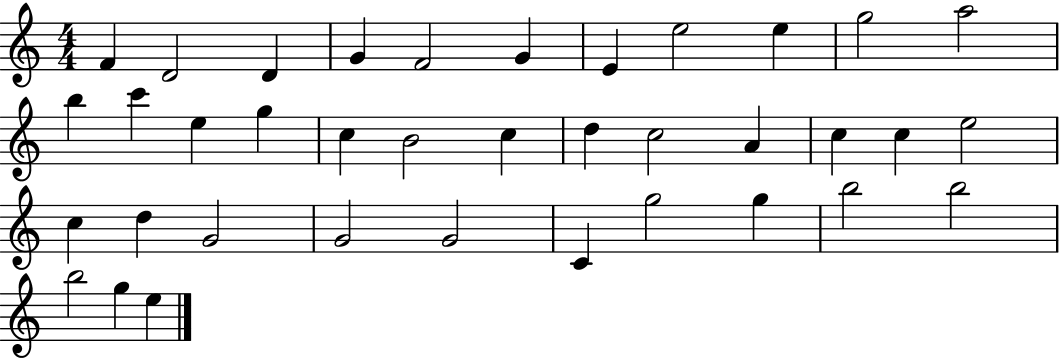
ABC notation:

X:1
T:
M:4/4
L:1/8
K:C
F2 D4 D2 | G2 F4 G2 | E2 e4 e2 | g4 a4 |
b2 c'2 e2 g2 | c2 B4 c2 | d2 c4 A2 | c2 c2 e4 |
c2 d2 G4 | G4 G4 | C2 g4 g2 | b4 b4 |
b4 g2 e2 |]